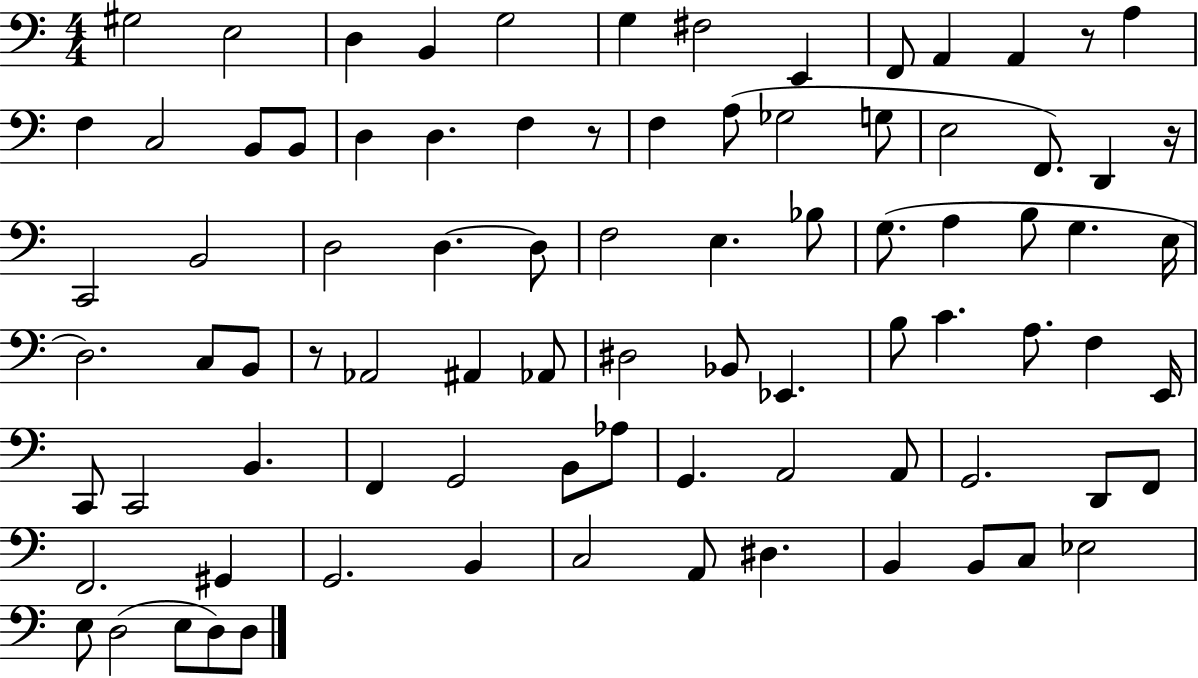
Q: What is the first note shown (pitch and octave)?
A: G#3